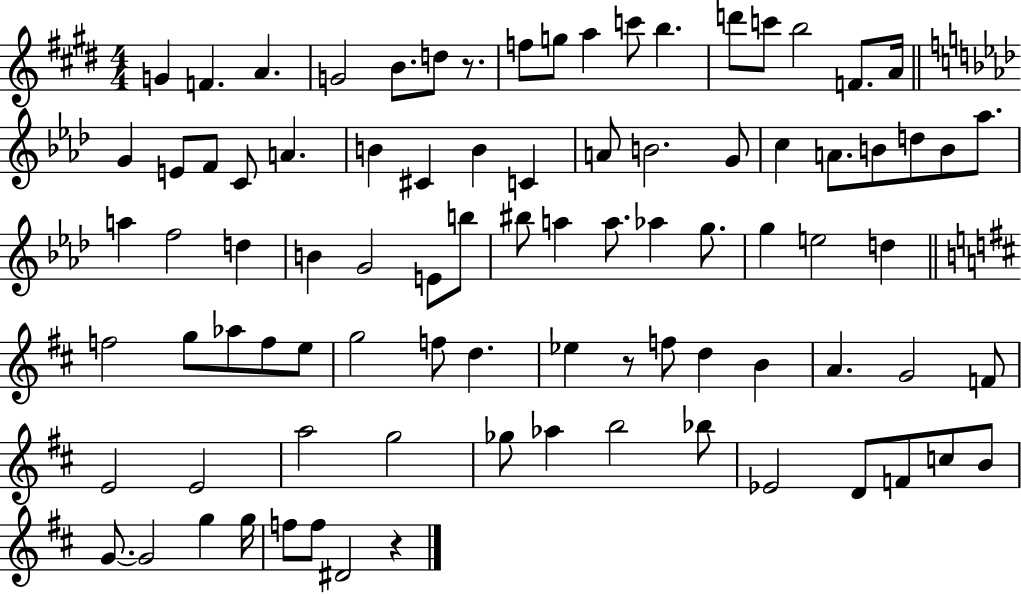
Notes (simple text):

G4/q F4/q. A4/q. G4/h B4/e. D5/e R/e. F5/e G5/e A5/q C6/e B5/q. D6/e C6/e B5/h F4/e. A4/s G4/q E4/e F4/e C4/e A4/q. B4/q C#4/q B4/q C4/q A4/e B4/h. G4/e C5/q A4/e. B4/e D5/e B4/e Ab5/e. A5/q F5/h D5/q B4/q G4/h E4/e B5/e B#5/e A5/q A5/e. Ab5/q G5/e. G5/q E5/h D5/q F5/h G5/e Ab5/e F5/e E5/e G5/h F5/e D5/q. Eb5/q R/e F5/e D5/q B4/q A4/q. G4/h F4/e E4/h E4/h A5/h G5/h Gb5/e Ab5/q B5/h Bb5/e Eb4/h D4/e F4/e C5/e B4/e G4/e. G4/h G5/q G5/s F5/e F5/e D#4/h R/q